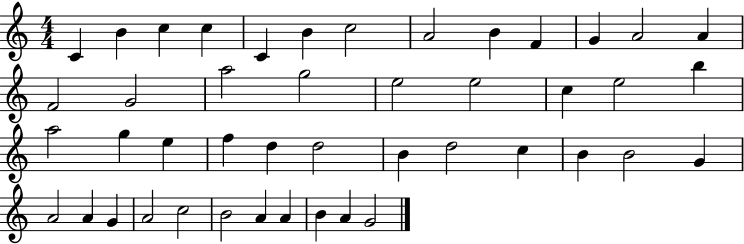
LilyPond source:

{
  \clef treble
  \numericTimeSignature
  \time 4/4
  \key c \major
  c'4 b'4 c''4 c''4 | c'4 b'4 c''2 | a'2 b'4 f'4 | g'4 a'2 a'4 | \break f'2 g'2 | a''2 g''2 | e''2 e''2 | c''4 e''2 b''4 | \break a''2 g''4 e''4 | f''4 d''4 d''2 | b'4 d''2 c''4 | b'4 b'2 g'4 | \break a'2 a'4 g'4 | a'2 c''2 | b'2 a'4 a'4 | b'4 a'4 g'2 | \break \bar "|."
}